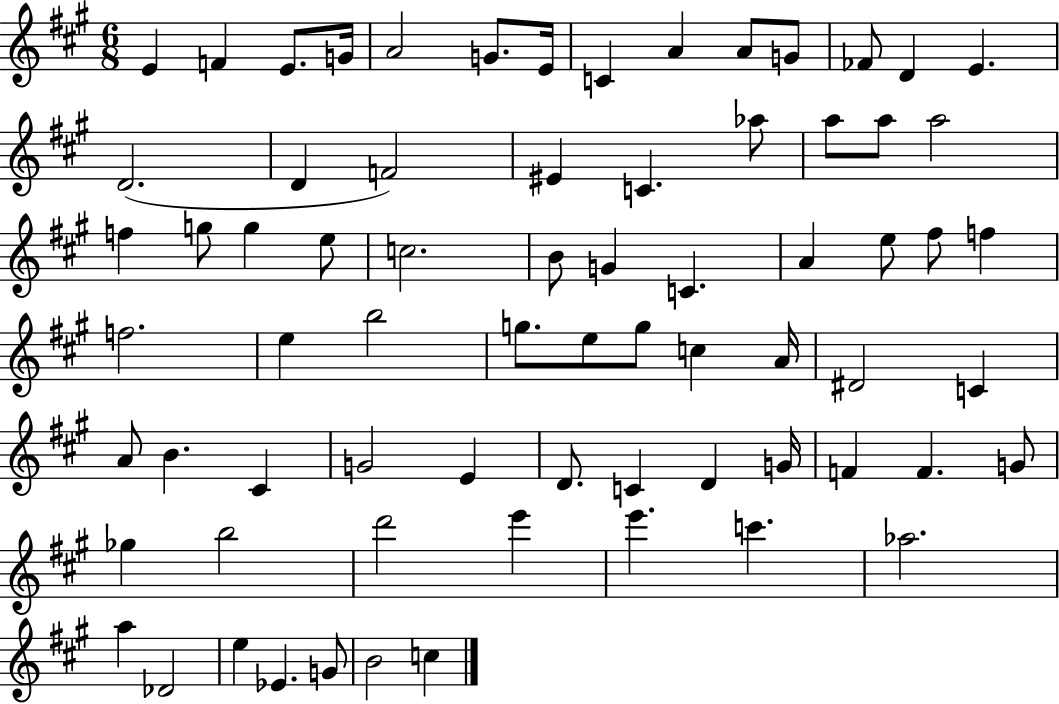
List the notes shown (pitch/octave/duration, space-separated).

E4/q F4/q E4/e. G4/s A4/h G4/e. E4/s C4/q A4/q A4/e G4/e Fb4/e D4/q E4/q. D4/h. D4/q F4/h E#4/q C4/q. Ab5/e A5/e A5/e A5/h F5/q G5/e G5/q E5/e C5/h. B4/e G4/q C4/q. A4/q E5/e F#5/e F5/q F5/h. E5/q B5/h G5/e. E5/e G5/e C5/q A4/s D#4/h C4/q A4/e B4/q. C#4/q G4/h E4/q D4/e. C4/q D4/q G4/s F4/q F4/q. G4/e Gb5/q B5/h D6/h E6/q E6/q. C6/q. Ab5/h. A5/q Db4/h E5/q Eb4/q. G4/e B4/h C5/q